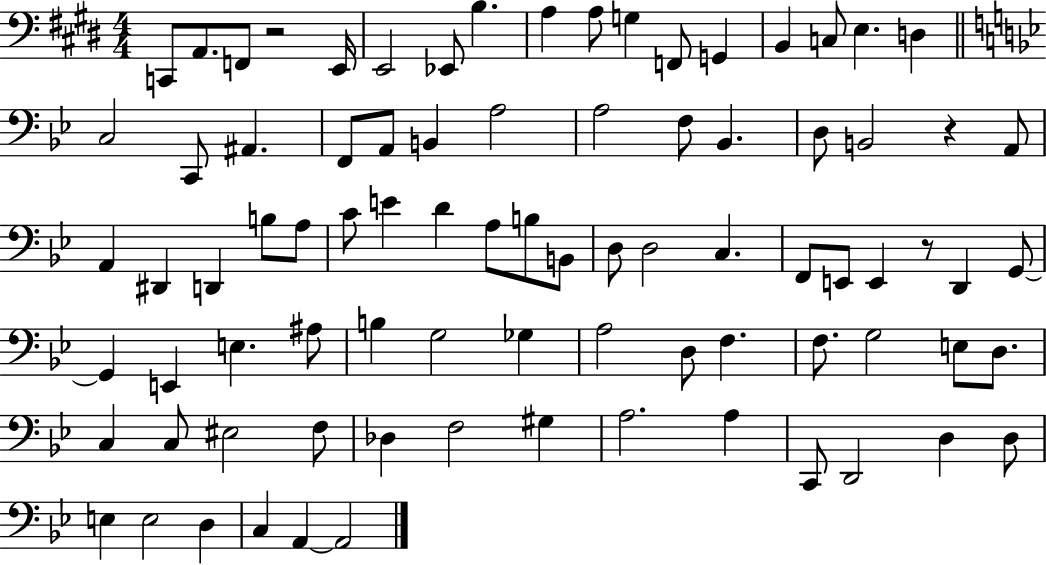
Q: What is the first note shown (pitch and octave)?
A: C2